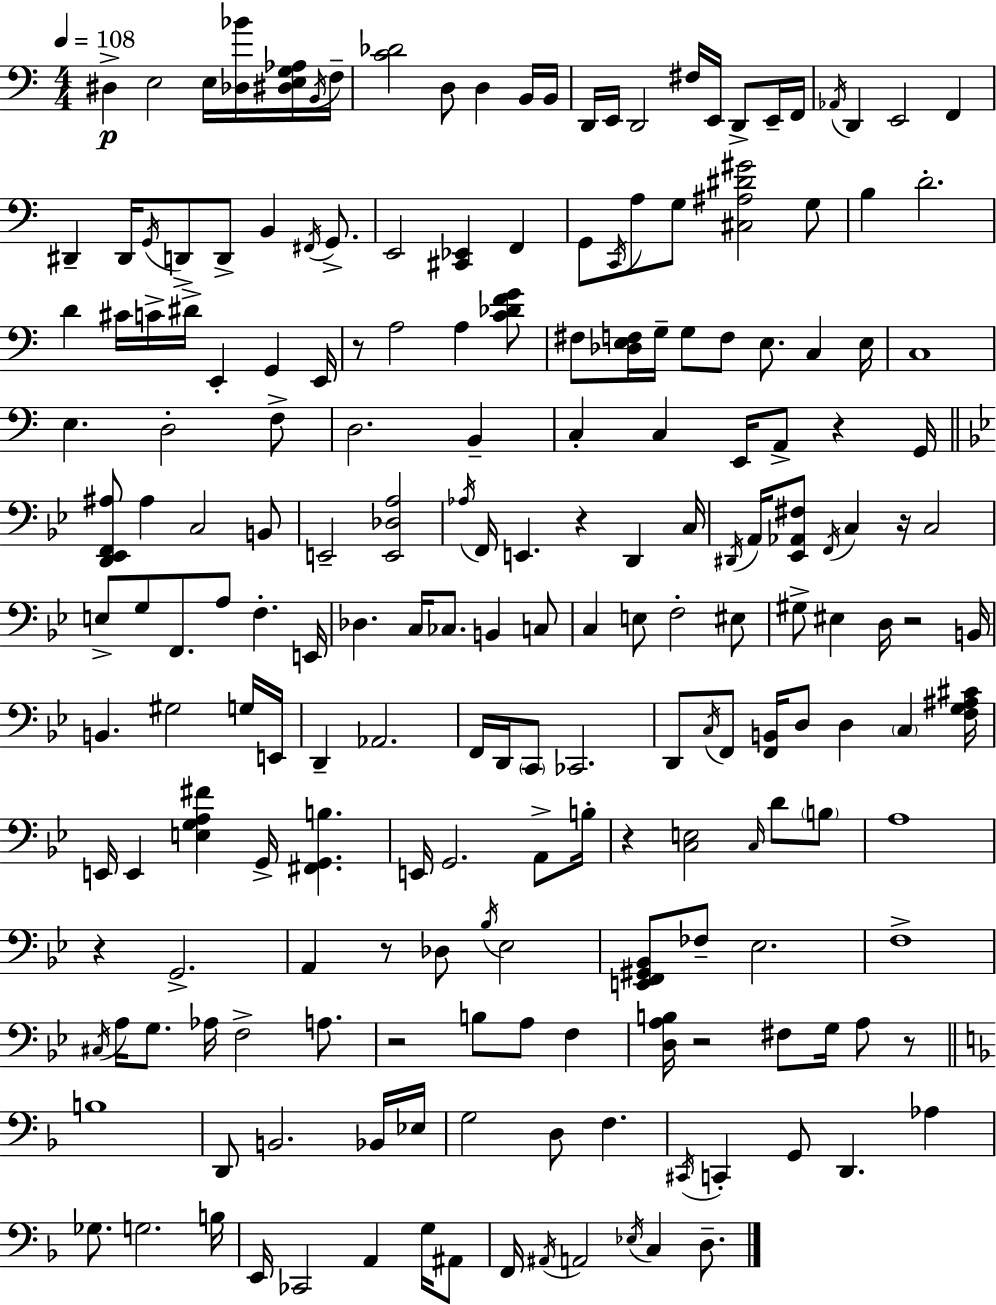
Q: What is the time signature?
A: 4/4